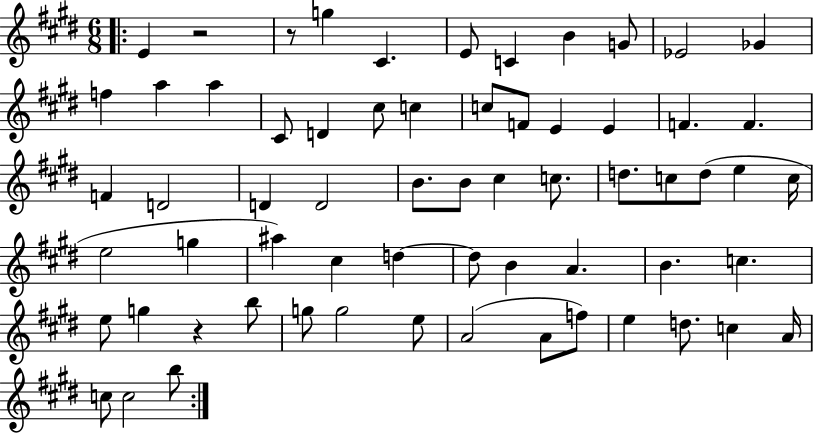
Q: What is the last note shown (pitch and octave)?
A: B5